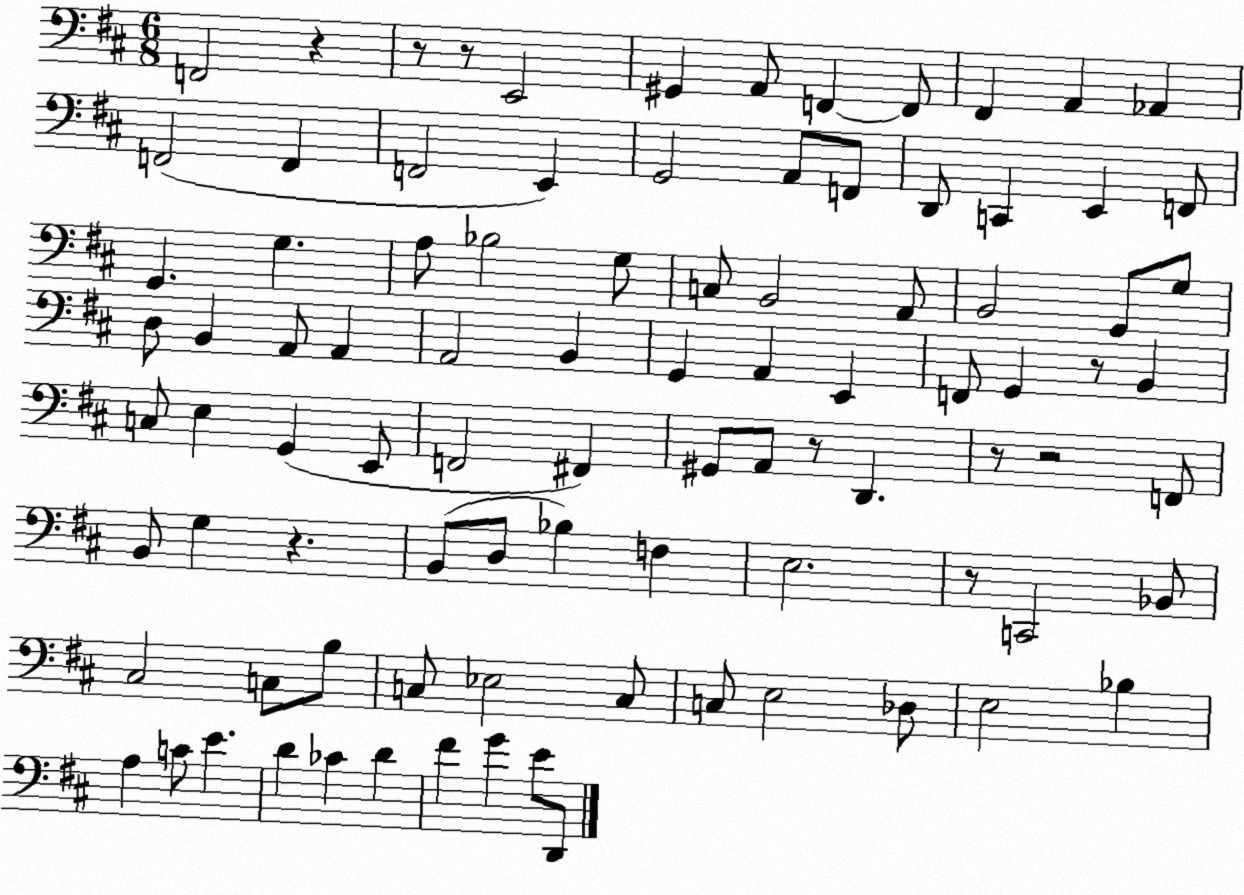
X:1
T:
M:6/8
L:1/8
K:D clef=bass
=F,,4 z2 | z z E,,4 | ^G,,2 A,, =F,,2- =F,, | F,,2 A,,2 _A,,2 |
(=F,,4 =F,,2 | =F,,4 E,,2) | G,,4 A,, =F,, | D,, =C,,2 E,,2 =F,, |
G,,3 G,3 | A, _B,4 G, | =C, B,,4 A,, | B,,4 G,, G, |
D, B,,2 A,, A,,2 | A,,4 B,,2 | G,,2 A,,2 E,,2 | =F,, G,,2 z B,,2 |
=C, E,2 (G,,2 E,, | =F,,4 ^F,,2) | ^G,, A,, z D,,3 | z z4 =F,, |
B,, G,2 z3 | (B,, D, _B,2) =F,2 | E,6 | z =C,,4 _B,, |
C,4 =C, B, | =C, _E,4 =C, | =C, E,4 _D, | E,4 _B,2 |
A,2 =C E3 | D2 _C2 D2 | F2 G2 E D,, |]